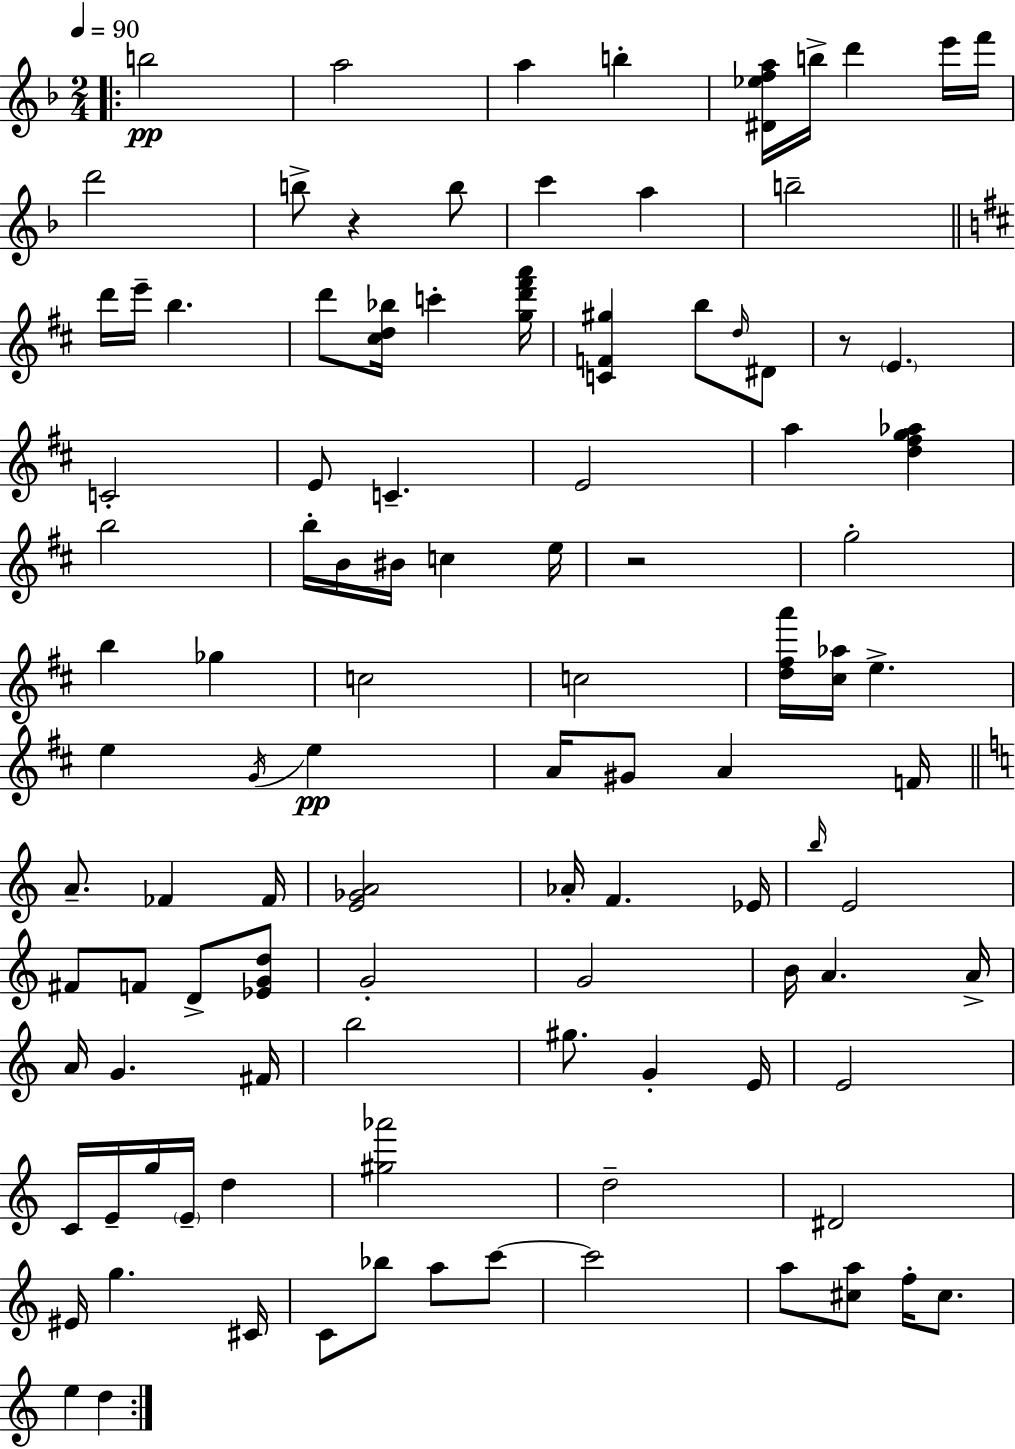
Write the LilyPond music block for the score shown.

{
  \clef treble
  \numericTimeSignature
  \time 2/4
  \key f \major
  \tempo 4 = 90
  \repeat volta 2 { \bar ".|:" b''2\pp | a''2 | a''4 b''4-. | <dis' ees'' f'' a''>16 b''16-> d'''4 e'''16 f'''16 | \break d'''2 | b''8-> r4 b''8 | c'''4 a''4 | b''2-- | \break \bar "||" \break \key d \major d'''16 e'''16-- b''4. | d'''8 <cis'' d'' bes''>16 c'''4-. <g'' d''' fis''' a'''>16 | <c' f' gis''>4 b''8 \grace { d''16 } dis'8 | r8 \parenthesize e'4. | \break c'2-. | e'8 c'4.-- | e'2 | a''4 <d'' fis'' g'' aes''>4 | \break b''2 | b''16-. b'16 bis'16 c''4 e''16 | r2 | g''2-. | \break b''4 ges''4 | c''2 | c''2 | <d'' fis'' a'''>16 <cis'' aes''>16 e''4.-> | \break e''4 \acciaccatura { g'16 } e''4\pp | a'16 gis'8 a'4 f'16 | \bar "||" \break \key c \major a'8.-- fes'4 fes'16 | <e' ges' a'>2 | aes'16-. f'4. ees'16 | \grace { b''16 } e'2 | \break fis'8 f'8 d'8-> <ees' g' d''>8 | g'2-. | g'2 | b'16 a'4. a'16-> | \break a'16 g'4. fis'16 | b''2 | gis''8. g'4-. e'16 | e'2 | \break c'16 e'16-- g''16 \parenthesize e'16-- d''4 | <gis'' aes'''>2 | d''2-- | dis'2 | \break eis'16 g''4. cis'16 | c'8 bes''8 a''8 c'''8~ | c'''2 | a''8 <cis'' a''>8 f''16-. cis''8. | \break e''4 d''4 | }
}